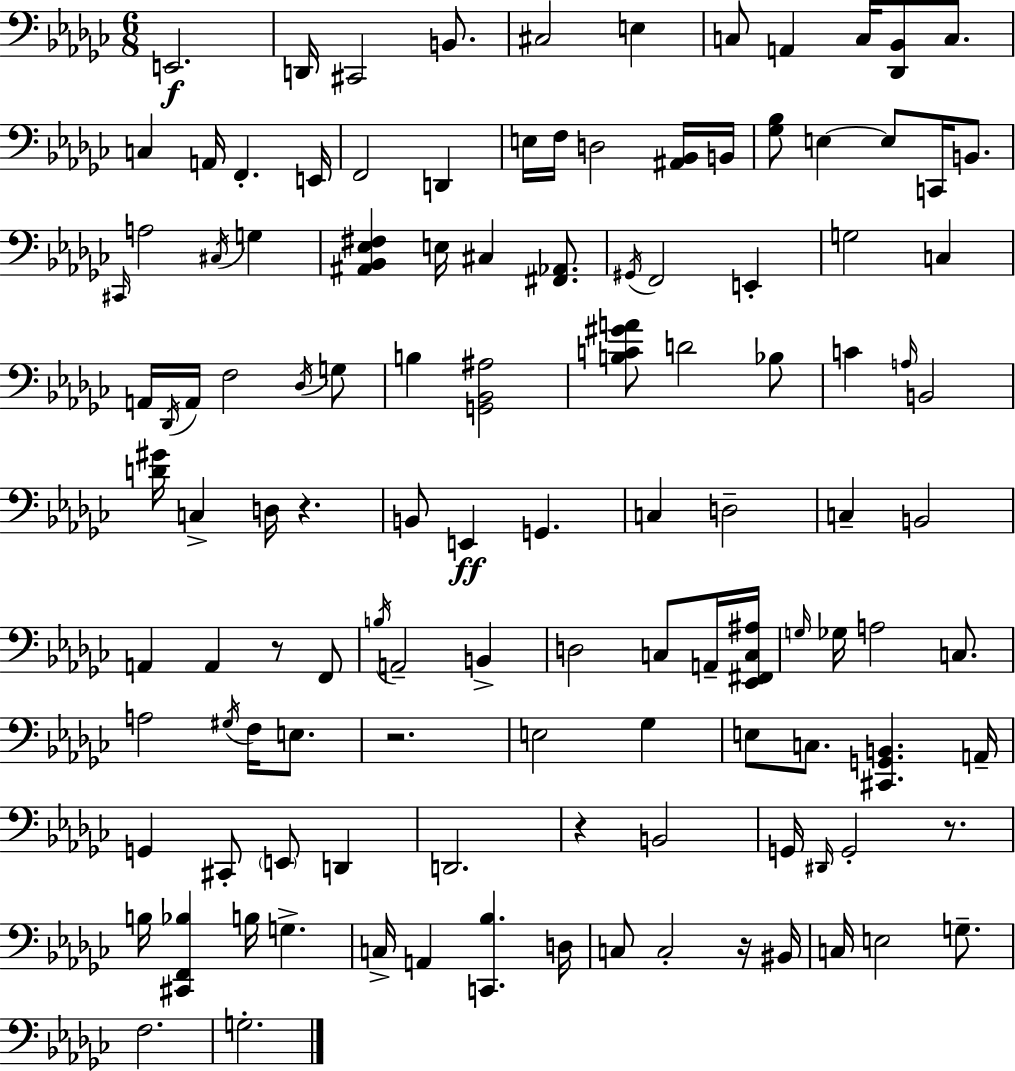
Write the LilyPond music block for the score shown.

{
  \clef bass
  \numericTimeSignature
  \time 6/8
  \key ees \minor
  e,2.\f | d,16 cis,2 b,8. | cis2 e4 | c8 a,4 c16 <des, bes,>8 c8. | \break c4 a,16 f,4.-. e,16 | f,2 d,4 | e16 f16 d2 <ais, bes,>16 b,16 | <ges bes>8 e4~ e8 c,16 b,8. | \break \grace { cis,16 } a2 \acciaccatura { cis16 } g4 | <ais, bes, ees fis>4 e16 cis4 <fis, aes,>8. | \acciaccatura { gis,16 } f,2 e,4-. | g2 c4 | \break a,16 \acciaccatura { des,16 } a,16 f2 \acciaccatura { des16 } g8 | b4 <g, bes, ais>2 | <b c' gis' a'>8 d'2 bes8 | c'4 \grace { a16 } b,2 | \break <d' gis'>16 c4-> d16 r4. | b,8 e,4\ff g,4. | c4 d2-- | c4-- b,2 | \break a,4 a,4 r8 f,8 | \acciaccatura { b16 } a,2-- b,4-> | d2 c8 a,16-- <ees, fis, c ais>16 | \grace { g16 } ges16 a2 c8. | \break a2 \acciaccatura { gis16 } f16 e8. | r2. | e2 ges4 | e8 c8. <cis, g, b,>4. a,16-- | \break g,4 cis,8-. \parenthesize e,8 d,4 | d,2. | r4 b,2 | g,16 \grace { dis,16 } g,2-. r8. | \break b16 <cis, f, bes>4 b16 g4.-> | c16-> a,4 <c, bes>4. d16 | c8 c2-. r16 bis,16 | c16 e2 g8.-- | \break f2. | g2.-. | \bar "|."
}